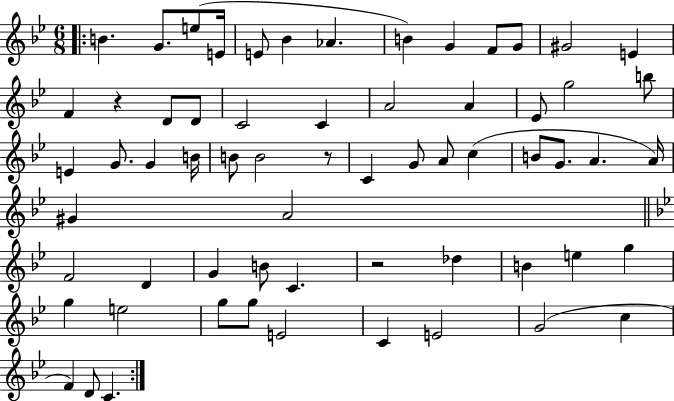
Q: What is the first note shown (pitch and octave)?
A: B4